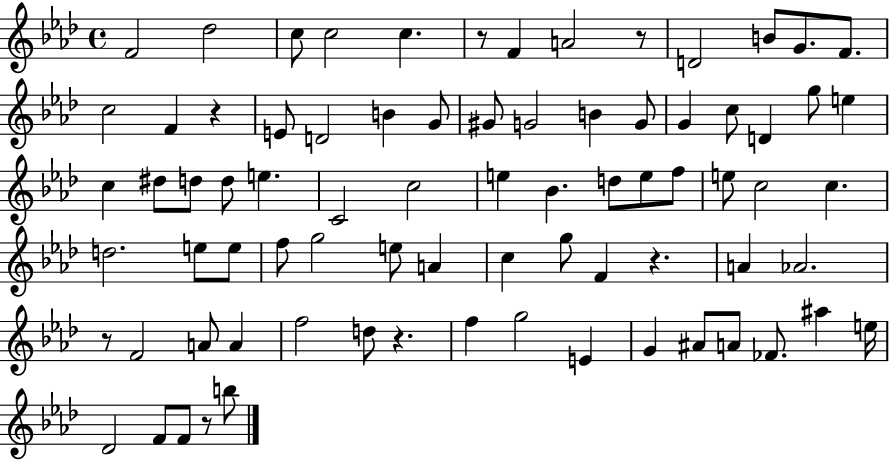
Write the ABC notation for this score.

X:1
T:
M:C
L:1/8
K:Ab
F4 d4 | c c4 c3 | z F2 =A4 z | =D4 =B G3/2 F3/2 |
c4 F2 z2 | =E =D4 =B2 G | ^G =G4 =B2 =G | G2 c =D2 g =e2 |
c2 ^d =d =d =e3 | C4 c4 | =e2 B3 =d =e f | =e c4 c3 |
=d6 =e =e | f g4 =e =A2 | c2 g F2 z3 | =A2 _A6 |
z F4 =A =A2 | f4 =d z3 | f2 g4 =E2 | G2 ^A =A _F3/2 ^a2 =e/2 |
D4 F F z =b |]